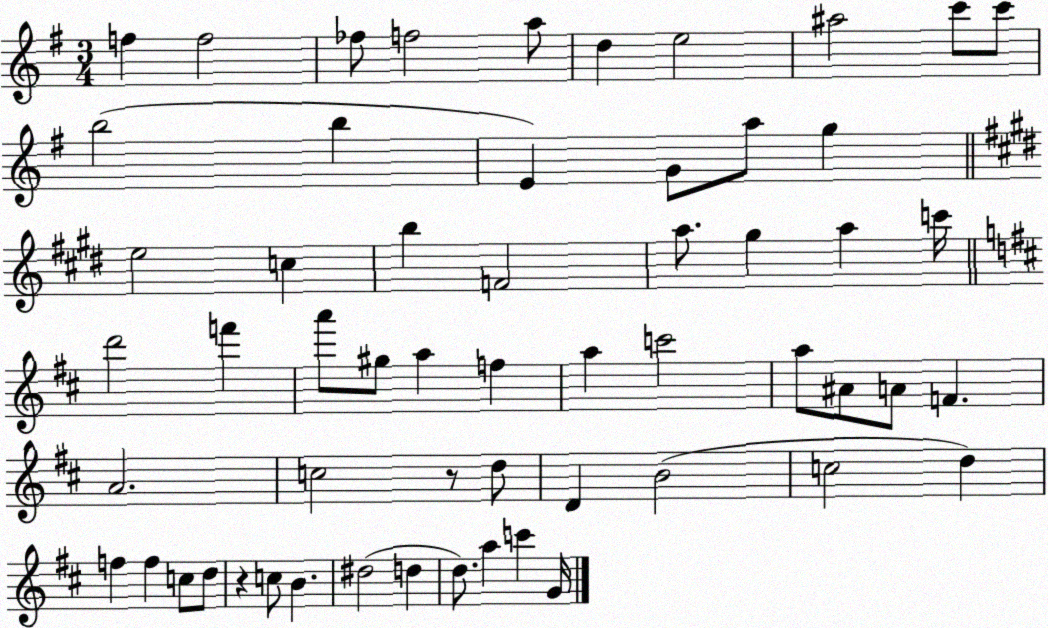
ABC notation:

X:1
T:
M:3/4
L:1/8
K:G
=f2 =f4 | _f =f4 a | d2 e4 | ^a4 c' c' |
(b4 b2 | E2) G a g2 ||
K:E
e4 =c2 | b2 =F4 | a3/2 g2 a2 =c'/2 ||
K:D
d'4 =f'2 | a' ^g a2 =f2 | a2 =c'4 | a ^A =A =F3 |
A6 | =c4 z d | D2 (B4 | =c4 d2) |
=f2 =f2 =c d | z2 =c B3 | (^d4 =d2 | d3/2) a2 =c'2 G/2 |]